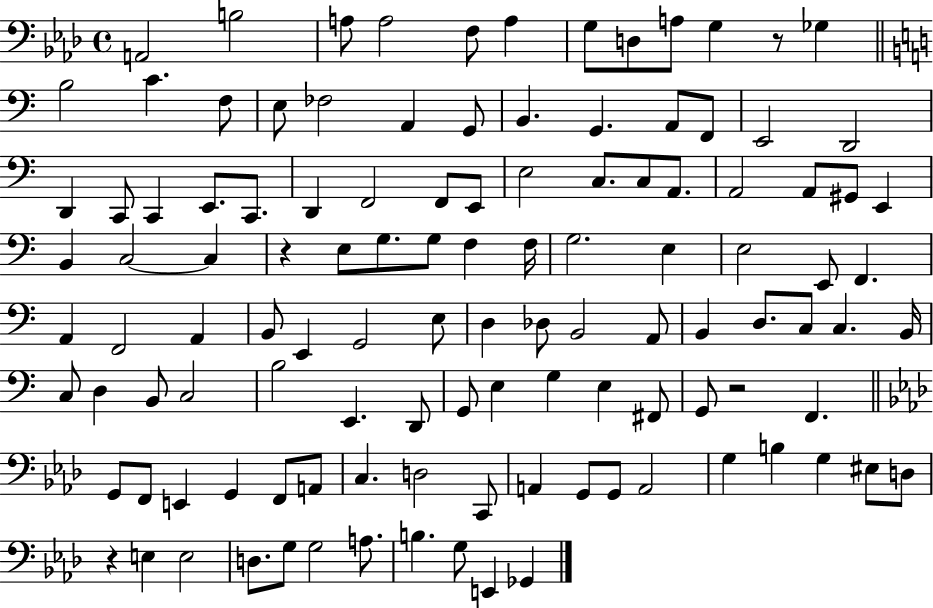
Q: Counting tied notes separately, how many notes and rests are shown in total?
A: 116